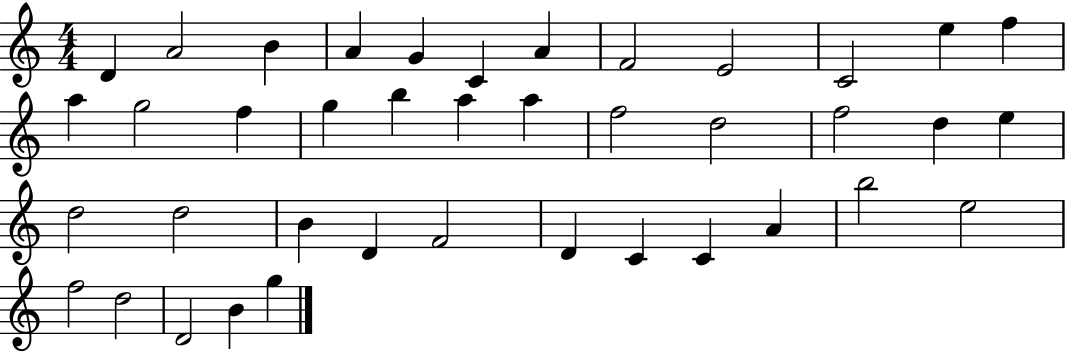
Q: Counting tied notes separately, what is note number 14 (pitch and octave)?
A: G5